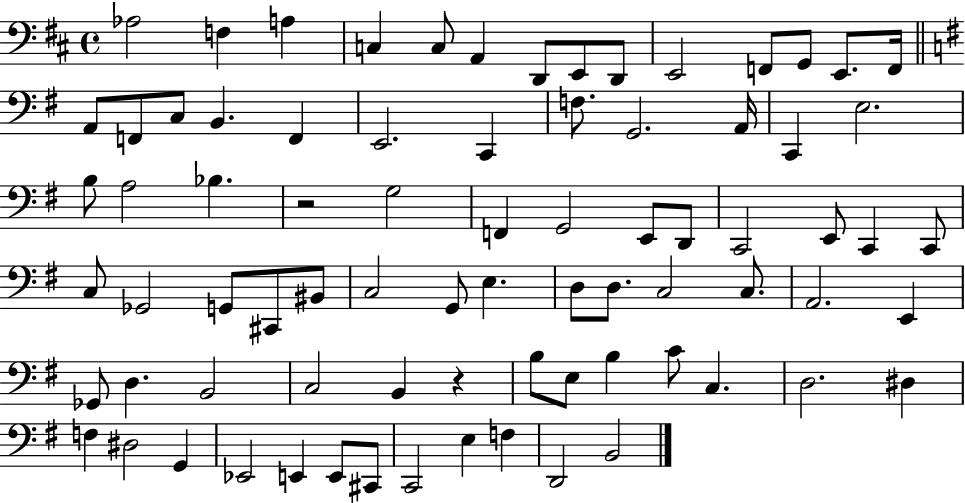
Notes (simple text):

Ab3/h F3/q A3/q C3/q C3/e A2/q D2/e E2/e D2/e E2/h F2/e G2/e E2/e. F2/s A2/e F2/e C3/e B2/q. F2/q E2/h. C2/q F3/e. G2/h. A2/s C2/q E3/h. B3/e A3/h Bb3/q. R/h G3/h F2/q G2/h E2/e D2/e C2/h E2/e C2/q C2/e C3/e Gb2/h G2/e C#2/e B#2/e C3/h G2/e E3/q. D3/e D3/e. C3/h C3/e. A2/h. E2/q Gb2/e D3/q. B2/h C3/h B2/q R/q B3/e E3/e B3/q C4/e C3/q. D3/h. D#3/q F3/q D#3/h G2/q Eb2/h E2/q E2/e C#2/e C2/h E3/q F3/q D2/h B2/h